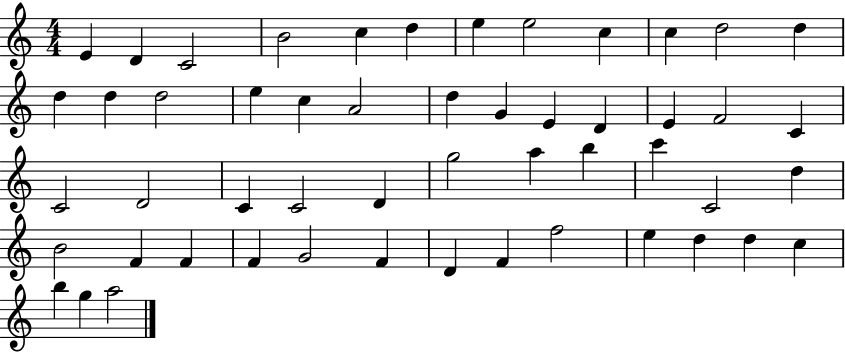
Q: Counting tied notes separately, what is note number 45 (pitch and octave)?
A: F5